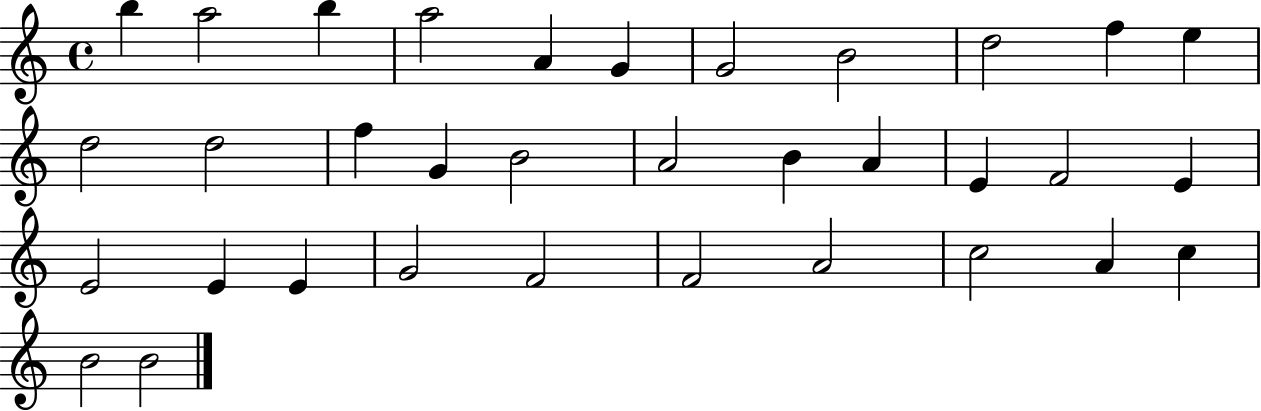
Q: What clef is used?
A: treble